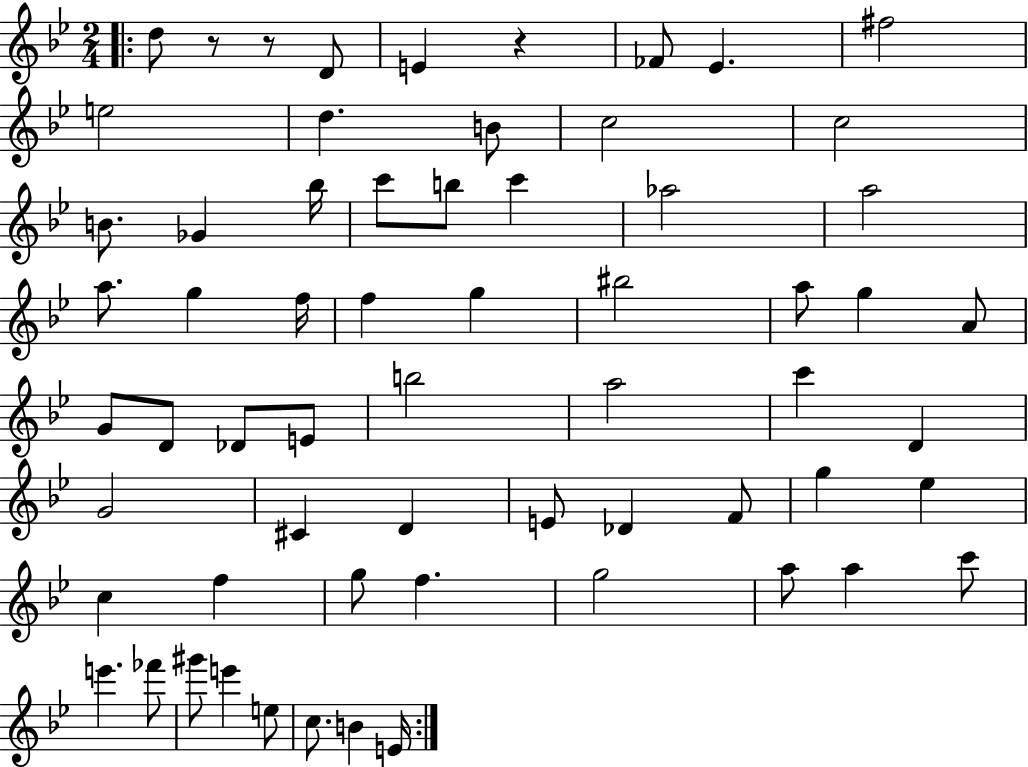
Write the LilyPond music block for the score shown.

{
  \clef treble
  \numericTimeSignature
  \time 2/4
  \key bes \major
  \repeat volta 2 { \bar ".|:" d''8 r8 r8 d'8 | e'4 r4 | fes'8 ees'4. | fis''2 | \break e''2 | d''4. b'8 | c''2 | c''2 | \break b'8. ges'4 bes''16 | c'''8 b''8 c'''4 | aes''2 | a''2 | \break a''8. g''4 f''16 | f''4 g''4 | bis''2 | a''8 g''4 a'8 | \break g'8 d'8 des'8 e'8 | b''2 | a''2 | c'''4 d'4 | \break g'2 | cis'4 d'4 | e'8 des'4 f'8 | g''4 ees''4 | \break c''4 f''4 | g''8 f''4. | g''2 | a''8 a''4 c'''8 | \break e'''4. fes'''8 | gis'''8 e'''4 e''8 | c''8. b'4 e'16 | }
}